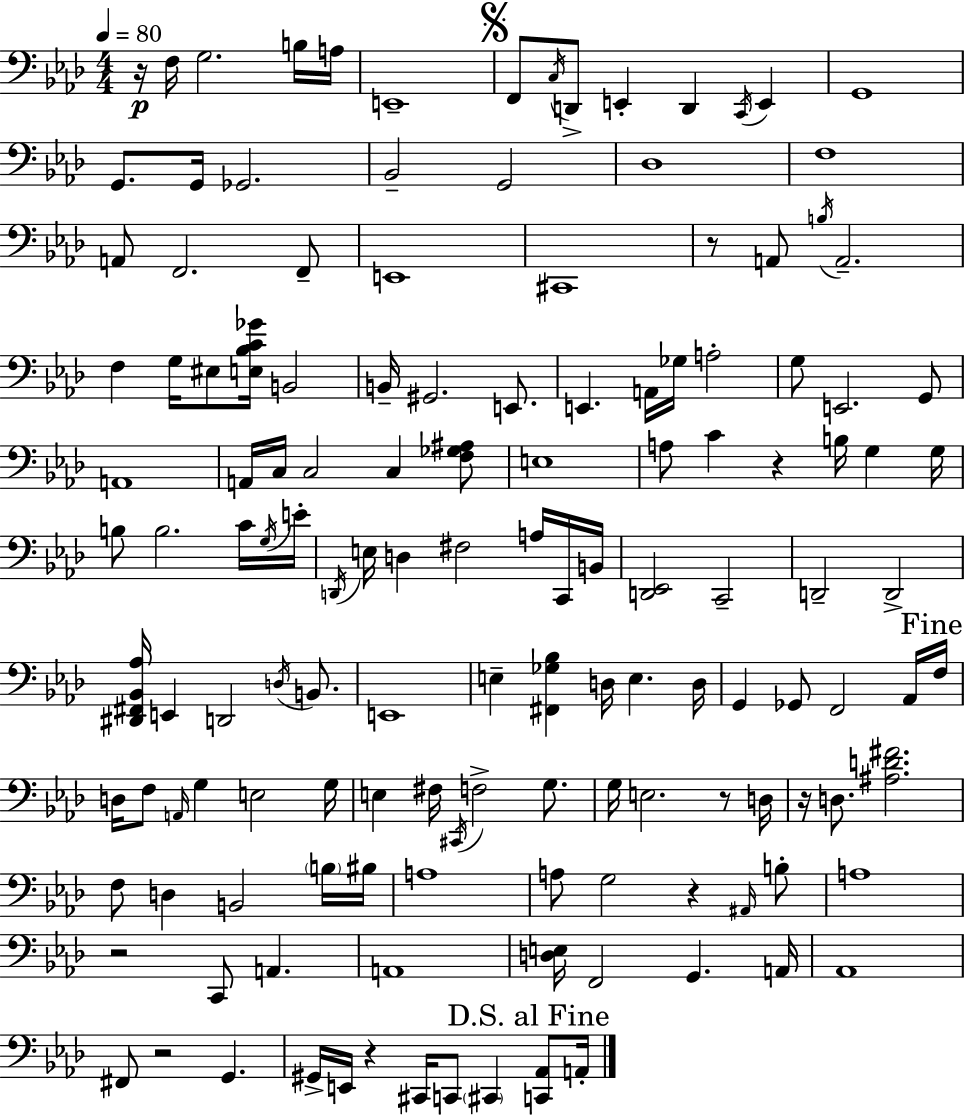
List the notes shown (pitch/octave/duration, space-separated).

R/s F3/s G3/h. B3/s A3/s E2/w F2/e {C3/s} D2/e E2/q D2/q {C2/s} E2/q G2/w G2/e. G2/s Gb2/h. Bb2/h G2/h Db3/w F3/w A2/e F2/h. F2/e E2/w C#2/w R/e A2/e {B3/s} A2/h. F3/q G3/s E#3/e [E3,Bb3,C4,Gb4]/s B2/h B2/s G#2/h. E2/e. E2/q. A2/s Gb3/s A3/h G3/e E2/h. G2/e A2/w A2/s C3/s C3/h C3/q [F3,Gb3,A#3]/e E3/w A3/e C4/q R/q B3/s G3/q G3/s B3/e B3/h. C4/s {G3/s} E4/s {D2/s} E3/s D3/q F#3/h A3/s C2/s B2/s [D2,Eb2]/h C2/h D2/h D2/h [D#2,F#2,Bb2,Ab3]/s E2/q D2/h {D3/s} B2/e. E2/w E3/q [F#2,Gb3,Bb3]/q D3/s E3/q. D3/s G2/q Gb2/e F2/h Ab2/s F3/s D3/s F3/e {A2/s} G3/q E3/h G3/s E3/q F#3/s {C#2/s} F3/h G3/e. G3/s E3/h. R/e D3/s R/s D3/e. [A#3,D4,F#4]/h. F3/e D3/q B2/h B3/s B#3/s A3/w A3/e G3/h R/q {A#2/s} B3/e A3/w R/h C2/e A2/q. A2/w [D3,E3]/s F2/h G2/q. A2/s Ab2/w F#2/e R/h G2/q. G#2/s E2/s R/q C#2/s C2/e C#2/q [C2,Ab2]/e A2/s